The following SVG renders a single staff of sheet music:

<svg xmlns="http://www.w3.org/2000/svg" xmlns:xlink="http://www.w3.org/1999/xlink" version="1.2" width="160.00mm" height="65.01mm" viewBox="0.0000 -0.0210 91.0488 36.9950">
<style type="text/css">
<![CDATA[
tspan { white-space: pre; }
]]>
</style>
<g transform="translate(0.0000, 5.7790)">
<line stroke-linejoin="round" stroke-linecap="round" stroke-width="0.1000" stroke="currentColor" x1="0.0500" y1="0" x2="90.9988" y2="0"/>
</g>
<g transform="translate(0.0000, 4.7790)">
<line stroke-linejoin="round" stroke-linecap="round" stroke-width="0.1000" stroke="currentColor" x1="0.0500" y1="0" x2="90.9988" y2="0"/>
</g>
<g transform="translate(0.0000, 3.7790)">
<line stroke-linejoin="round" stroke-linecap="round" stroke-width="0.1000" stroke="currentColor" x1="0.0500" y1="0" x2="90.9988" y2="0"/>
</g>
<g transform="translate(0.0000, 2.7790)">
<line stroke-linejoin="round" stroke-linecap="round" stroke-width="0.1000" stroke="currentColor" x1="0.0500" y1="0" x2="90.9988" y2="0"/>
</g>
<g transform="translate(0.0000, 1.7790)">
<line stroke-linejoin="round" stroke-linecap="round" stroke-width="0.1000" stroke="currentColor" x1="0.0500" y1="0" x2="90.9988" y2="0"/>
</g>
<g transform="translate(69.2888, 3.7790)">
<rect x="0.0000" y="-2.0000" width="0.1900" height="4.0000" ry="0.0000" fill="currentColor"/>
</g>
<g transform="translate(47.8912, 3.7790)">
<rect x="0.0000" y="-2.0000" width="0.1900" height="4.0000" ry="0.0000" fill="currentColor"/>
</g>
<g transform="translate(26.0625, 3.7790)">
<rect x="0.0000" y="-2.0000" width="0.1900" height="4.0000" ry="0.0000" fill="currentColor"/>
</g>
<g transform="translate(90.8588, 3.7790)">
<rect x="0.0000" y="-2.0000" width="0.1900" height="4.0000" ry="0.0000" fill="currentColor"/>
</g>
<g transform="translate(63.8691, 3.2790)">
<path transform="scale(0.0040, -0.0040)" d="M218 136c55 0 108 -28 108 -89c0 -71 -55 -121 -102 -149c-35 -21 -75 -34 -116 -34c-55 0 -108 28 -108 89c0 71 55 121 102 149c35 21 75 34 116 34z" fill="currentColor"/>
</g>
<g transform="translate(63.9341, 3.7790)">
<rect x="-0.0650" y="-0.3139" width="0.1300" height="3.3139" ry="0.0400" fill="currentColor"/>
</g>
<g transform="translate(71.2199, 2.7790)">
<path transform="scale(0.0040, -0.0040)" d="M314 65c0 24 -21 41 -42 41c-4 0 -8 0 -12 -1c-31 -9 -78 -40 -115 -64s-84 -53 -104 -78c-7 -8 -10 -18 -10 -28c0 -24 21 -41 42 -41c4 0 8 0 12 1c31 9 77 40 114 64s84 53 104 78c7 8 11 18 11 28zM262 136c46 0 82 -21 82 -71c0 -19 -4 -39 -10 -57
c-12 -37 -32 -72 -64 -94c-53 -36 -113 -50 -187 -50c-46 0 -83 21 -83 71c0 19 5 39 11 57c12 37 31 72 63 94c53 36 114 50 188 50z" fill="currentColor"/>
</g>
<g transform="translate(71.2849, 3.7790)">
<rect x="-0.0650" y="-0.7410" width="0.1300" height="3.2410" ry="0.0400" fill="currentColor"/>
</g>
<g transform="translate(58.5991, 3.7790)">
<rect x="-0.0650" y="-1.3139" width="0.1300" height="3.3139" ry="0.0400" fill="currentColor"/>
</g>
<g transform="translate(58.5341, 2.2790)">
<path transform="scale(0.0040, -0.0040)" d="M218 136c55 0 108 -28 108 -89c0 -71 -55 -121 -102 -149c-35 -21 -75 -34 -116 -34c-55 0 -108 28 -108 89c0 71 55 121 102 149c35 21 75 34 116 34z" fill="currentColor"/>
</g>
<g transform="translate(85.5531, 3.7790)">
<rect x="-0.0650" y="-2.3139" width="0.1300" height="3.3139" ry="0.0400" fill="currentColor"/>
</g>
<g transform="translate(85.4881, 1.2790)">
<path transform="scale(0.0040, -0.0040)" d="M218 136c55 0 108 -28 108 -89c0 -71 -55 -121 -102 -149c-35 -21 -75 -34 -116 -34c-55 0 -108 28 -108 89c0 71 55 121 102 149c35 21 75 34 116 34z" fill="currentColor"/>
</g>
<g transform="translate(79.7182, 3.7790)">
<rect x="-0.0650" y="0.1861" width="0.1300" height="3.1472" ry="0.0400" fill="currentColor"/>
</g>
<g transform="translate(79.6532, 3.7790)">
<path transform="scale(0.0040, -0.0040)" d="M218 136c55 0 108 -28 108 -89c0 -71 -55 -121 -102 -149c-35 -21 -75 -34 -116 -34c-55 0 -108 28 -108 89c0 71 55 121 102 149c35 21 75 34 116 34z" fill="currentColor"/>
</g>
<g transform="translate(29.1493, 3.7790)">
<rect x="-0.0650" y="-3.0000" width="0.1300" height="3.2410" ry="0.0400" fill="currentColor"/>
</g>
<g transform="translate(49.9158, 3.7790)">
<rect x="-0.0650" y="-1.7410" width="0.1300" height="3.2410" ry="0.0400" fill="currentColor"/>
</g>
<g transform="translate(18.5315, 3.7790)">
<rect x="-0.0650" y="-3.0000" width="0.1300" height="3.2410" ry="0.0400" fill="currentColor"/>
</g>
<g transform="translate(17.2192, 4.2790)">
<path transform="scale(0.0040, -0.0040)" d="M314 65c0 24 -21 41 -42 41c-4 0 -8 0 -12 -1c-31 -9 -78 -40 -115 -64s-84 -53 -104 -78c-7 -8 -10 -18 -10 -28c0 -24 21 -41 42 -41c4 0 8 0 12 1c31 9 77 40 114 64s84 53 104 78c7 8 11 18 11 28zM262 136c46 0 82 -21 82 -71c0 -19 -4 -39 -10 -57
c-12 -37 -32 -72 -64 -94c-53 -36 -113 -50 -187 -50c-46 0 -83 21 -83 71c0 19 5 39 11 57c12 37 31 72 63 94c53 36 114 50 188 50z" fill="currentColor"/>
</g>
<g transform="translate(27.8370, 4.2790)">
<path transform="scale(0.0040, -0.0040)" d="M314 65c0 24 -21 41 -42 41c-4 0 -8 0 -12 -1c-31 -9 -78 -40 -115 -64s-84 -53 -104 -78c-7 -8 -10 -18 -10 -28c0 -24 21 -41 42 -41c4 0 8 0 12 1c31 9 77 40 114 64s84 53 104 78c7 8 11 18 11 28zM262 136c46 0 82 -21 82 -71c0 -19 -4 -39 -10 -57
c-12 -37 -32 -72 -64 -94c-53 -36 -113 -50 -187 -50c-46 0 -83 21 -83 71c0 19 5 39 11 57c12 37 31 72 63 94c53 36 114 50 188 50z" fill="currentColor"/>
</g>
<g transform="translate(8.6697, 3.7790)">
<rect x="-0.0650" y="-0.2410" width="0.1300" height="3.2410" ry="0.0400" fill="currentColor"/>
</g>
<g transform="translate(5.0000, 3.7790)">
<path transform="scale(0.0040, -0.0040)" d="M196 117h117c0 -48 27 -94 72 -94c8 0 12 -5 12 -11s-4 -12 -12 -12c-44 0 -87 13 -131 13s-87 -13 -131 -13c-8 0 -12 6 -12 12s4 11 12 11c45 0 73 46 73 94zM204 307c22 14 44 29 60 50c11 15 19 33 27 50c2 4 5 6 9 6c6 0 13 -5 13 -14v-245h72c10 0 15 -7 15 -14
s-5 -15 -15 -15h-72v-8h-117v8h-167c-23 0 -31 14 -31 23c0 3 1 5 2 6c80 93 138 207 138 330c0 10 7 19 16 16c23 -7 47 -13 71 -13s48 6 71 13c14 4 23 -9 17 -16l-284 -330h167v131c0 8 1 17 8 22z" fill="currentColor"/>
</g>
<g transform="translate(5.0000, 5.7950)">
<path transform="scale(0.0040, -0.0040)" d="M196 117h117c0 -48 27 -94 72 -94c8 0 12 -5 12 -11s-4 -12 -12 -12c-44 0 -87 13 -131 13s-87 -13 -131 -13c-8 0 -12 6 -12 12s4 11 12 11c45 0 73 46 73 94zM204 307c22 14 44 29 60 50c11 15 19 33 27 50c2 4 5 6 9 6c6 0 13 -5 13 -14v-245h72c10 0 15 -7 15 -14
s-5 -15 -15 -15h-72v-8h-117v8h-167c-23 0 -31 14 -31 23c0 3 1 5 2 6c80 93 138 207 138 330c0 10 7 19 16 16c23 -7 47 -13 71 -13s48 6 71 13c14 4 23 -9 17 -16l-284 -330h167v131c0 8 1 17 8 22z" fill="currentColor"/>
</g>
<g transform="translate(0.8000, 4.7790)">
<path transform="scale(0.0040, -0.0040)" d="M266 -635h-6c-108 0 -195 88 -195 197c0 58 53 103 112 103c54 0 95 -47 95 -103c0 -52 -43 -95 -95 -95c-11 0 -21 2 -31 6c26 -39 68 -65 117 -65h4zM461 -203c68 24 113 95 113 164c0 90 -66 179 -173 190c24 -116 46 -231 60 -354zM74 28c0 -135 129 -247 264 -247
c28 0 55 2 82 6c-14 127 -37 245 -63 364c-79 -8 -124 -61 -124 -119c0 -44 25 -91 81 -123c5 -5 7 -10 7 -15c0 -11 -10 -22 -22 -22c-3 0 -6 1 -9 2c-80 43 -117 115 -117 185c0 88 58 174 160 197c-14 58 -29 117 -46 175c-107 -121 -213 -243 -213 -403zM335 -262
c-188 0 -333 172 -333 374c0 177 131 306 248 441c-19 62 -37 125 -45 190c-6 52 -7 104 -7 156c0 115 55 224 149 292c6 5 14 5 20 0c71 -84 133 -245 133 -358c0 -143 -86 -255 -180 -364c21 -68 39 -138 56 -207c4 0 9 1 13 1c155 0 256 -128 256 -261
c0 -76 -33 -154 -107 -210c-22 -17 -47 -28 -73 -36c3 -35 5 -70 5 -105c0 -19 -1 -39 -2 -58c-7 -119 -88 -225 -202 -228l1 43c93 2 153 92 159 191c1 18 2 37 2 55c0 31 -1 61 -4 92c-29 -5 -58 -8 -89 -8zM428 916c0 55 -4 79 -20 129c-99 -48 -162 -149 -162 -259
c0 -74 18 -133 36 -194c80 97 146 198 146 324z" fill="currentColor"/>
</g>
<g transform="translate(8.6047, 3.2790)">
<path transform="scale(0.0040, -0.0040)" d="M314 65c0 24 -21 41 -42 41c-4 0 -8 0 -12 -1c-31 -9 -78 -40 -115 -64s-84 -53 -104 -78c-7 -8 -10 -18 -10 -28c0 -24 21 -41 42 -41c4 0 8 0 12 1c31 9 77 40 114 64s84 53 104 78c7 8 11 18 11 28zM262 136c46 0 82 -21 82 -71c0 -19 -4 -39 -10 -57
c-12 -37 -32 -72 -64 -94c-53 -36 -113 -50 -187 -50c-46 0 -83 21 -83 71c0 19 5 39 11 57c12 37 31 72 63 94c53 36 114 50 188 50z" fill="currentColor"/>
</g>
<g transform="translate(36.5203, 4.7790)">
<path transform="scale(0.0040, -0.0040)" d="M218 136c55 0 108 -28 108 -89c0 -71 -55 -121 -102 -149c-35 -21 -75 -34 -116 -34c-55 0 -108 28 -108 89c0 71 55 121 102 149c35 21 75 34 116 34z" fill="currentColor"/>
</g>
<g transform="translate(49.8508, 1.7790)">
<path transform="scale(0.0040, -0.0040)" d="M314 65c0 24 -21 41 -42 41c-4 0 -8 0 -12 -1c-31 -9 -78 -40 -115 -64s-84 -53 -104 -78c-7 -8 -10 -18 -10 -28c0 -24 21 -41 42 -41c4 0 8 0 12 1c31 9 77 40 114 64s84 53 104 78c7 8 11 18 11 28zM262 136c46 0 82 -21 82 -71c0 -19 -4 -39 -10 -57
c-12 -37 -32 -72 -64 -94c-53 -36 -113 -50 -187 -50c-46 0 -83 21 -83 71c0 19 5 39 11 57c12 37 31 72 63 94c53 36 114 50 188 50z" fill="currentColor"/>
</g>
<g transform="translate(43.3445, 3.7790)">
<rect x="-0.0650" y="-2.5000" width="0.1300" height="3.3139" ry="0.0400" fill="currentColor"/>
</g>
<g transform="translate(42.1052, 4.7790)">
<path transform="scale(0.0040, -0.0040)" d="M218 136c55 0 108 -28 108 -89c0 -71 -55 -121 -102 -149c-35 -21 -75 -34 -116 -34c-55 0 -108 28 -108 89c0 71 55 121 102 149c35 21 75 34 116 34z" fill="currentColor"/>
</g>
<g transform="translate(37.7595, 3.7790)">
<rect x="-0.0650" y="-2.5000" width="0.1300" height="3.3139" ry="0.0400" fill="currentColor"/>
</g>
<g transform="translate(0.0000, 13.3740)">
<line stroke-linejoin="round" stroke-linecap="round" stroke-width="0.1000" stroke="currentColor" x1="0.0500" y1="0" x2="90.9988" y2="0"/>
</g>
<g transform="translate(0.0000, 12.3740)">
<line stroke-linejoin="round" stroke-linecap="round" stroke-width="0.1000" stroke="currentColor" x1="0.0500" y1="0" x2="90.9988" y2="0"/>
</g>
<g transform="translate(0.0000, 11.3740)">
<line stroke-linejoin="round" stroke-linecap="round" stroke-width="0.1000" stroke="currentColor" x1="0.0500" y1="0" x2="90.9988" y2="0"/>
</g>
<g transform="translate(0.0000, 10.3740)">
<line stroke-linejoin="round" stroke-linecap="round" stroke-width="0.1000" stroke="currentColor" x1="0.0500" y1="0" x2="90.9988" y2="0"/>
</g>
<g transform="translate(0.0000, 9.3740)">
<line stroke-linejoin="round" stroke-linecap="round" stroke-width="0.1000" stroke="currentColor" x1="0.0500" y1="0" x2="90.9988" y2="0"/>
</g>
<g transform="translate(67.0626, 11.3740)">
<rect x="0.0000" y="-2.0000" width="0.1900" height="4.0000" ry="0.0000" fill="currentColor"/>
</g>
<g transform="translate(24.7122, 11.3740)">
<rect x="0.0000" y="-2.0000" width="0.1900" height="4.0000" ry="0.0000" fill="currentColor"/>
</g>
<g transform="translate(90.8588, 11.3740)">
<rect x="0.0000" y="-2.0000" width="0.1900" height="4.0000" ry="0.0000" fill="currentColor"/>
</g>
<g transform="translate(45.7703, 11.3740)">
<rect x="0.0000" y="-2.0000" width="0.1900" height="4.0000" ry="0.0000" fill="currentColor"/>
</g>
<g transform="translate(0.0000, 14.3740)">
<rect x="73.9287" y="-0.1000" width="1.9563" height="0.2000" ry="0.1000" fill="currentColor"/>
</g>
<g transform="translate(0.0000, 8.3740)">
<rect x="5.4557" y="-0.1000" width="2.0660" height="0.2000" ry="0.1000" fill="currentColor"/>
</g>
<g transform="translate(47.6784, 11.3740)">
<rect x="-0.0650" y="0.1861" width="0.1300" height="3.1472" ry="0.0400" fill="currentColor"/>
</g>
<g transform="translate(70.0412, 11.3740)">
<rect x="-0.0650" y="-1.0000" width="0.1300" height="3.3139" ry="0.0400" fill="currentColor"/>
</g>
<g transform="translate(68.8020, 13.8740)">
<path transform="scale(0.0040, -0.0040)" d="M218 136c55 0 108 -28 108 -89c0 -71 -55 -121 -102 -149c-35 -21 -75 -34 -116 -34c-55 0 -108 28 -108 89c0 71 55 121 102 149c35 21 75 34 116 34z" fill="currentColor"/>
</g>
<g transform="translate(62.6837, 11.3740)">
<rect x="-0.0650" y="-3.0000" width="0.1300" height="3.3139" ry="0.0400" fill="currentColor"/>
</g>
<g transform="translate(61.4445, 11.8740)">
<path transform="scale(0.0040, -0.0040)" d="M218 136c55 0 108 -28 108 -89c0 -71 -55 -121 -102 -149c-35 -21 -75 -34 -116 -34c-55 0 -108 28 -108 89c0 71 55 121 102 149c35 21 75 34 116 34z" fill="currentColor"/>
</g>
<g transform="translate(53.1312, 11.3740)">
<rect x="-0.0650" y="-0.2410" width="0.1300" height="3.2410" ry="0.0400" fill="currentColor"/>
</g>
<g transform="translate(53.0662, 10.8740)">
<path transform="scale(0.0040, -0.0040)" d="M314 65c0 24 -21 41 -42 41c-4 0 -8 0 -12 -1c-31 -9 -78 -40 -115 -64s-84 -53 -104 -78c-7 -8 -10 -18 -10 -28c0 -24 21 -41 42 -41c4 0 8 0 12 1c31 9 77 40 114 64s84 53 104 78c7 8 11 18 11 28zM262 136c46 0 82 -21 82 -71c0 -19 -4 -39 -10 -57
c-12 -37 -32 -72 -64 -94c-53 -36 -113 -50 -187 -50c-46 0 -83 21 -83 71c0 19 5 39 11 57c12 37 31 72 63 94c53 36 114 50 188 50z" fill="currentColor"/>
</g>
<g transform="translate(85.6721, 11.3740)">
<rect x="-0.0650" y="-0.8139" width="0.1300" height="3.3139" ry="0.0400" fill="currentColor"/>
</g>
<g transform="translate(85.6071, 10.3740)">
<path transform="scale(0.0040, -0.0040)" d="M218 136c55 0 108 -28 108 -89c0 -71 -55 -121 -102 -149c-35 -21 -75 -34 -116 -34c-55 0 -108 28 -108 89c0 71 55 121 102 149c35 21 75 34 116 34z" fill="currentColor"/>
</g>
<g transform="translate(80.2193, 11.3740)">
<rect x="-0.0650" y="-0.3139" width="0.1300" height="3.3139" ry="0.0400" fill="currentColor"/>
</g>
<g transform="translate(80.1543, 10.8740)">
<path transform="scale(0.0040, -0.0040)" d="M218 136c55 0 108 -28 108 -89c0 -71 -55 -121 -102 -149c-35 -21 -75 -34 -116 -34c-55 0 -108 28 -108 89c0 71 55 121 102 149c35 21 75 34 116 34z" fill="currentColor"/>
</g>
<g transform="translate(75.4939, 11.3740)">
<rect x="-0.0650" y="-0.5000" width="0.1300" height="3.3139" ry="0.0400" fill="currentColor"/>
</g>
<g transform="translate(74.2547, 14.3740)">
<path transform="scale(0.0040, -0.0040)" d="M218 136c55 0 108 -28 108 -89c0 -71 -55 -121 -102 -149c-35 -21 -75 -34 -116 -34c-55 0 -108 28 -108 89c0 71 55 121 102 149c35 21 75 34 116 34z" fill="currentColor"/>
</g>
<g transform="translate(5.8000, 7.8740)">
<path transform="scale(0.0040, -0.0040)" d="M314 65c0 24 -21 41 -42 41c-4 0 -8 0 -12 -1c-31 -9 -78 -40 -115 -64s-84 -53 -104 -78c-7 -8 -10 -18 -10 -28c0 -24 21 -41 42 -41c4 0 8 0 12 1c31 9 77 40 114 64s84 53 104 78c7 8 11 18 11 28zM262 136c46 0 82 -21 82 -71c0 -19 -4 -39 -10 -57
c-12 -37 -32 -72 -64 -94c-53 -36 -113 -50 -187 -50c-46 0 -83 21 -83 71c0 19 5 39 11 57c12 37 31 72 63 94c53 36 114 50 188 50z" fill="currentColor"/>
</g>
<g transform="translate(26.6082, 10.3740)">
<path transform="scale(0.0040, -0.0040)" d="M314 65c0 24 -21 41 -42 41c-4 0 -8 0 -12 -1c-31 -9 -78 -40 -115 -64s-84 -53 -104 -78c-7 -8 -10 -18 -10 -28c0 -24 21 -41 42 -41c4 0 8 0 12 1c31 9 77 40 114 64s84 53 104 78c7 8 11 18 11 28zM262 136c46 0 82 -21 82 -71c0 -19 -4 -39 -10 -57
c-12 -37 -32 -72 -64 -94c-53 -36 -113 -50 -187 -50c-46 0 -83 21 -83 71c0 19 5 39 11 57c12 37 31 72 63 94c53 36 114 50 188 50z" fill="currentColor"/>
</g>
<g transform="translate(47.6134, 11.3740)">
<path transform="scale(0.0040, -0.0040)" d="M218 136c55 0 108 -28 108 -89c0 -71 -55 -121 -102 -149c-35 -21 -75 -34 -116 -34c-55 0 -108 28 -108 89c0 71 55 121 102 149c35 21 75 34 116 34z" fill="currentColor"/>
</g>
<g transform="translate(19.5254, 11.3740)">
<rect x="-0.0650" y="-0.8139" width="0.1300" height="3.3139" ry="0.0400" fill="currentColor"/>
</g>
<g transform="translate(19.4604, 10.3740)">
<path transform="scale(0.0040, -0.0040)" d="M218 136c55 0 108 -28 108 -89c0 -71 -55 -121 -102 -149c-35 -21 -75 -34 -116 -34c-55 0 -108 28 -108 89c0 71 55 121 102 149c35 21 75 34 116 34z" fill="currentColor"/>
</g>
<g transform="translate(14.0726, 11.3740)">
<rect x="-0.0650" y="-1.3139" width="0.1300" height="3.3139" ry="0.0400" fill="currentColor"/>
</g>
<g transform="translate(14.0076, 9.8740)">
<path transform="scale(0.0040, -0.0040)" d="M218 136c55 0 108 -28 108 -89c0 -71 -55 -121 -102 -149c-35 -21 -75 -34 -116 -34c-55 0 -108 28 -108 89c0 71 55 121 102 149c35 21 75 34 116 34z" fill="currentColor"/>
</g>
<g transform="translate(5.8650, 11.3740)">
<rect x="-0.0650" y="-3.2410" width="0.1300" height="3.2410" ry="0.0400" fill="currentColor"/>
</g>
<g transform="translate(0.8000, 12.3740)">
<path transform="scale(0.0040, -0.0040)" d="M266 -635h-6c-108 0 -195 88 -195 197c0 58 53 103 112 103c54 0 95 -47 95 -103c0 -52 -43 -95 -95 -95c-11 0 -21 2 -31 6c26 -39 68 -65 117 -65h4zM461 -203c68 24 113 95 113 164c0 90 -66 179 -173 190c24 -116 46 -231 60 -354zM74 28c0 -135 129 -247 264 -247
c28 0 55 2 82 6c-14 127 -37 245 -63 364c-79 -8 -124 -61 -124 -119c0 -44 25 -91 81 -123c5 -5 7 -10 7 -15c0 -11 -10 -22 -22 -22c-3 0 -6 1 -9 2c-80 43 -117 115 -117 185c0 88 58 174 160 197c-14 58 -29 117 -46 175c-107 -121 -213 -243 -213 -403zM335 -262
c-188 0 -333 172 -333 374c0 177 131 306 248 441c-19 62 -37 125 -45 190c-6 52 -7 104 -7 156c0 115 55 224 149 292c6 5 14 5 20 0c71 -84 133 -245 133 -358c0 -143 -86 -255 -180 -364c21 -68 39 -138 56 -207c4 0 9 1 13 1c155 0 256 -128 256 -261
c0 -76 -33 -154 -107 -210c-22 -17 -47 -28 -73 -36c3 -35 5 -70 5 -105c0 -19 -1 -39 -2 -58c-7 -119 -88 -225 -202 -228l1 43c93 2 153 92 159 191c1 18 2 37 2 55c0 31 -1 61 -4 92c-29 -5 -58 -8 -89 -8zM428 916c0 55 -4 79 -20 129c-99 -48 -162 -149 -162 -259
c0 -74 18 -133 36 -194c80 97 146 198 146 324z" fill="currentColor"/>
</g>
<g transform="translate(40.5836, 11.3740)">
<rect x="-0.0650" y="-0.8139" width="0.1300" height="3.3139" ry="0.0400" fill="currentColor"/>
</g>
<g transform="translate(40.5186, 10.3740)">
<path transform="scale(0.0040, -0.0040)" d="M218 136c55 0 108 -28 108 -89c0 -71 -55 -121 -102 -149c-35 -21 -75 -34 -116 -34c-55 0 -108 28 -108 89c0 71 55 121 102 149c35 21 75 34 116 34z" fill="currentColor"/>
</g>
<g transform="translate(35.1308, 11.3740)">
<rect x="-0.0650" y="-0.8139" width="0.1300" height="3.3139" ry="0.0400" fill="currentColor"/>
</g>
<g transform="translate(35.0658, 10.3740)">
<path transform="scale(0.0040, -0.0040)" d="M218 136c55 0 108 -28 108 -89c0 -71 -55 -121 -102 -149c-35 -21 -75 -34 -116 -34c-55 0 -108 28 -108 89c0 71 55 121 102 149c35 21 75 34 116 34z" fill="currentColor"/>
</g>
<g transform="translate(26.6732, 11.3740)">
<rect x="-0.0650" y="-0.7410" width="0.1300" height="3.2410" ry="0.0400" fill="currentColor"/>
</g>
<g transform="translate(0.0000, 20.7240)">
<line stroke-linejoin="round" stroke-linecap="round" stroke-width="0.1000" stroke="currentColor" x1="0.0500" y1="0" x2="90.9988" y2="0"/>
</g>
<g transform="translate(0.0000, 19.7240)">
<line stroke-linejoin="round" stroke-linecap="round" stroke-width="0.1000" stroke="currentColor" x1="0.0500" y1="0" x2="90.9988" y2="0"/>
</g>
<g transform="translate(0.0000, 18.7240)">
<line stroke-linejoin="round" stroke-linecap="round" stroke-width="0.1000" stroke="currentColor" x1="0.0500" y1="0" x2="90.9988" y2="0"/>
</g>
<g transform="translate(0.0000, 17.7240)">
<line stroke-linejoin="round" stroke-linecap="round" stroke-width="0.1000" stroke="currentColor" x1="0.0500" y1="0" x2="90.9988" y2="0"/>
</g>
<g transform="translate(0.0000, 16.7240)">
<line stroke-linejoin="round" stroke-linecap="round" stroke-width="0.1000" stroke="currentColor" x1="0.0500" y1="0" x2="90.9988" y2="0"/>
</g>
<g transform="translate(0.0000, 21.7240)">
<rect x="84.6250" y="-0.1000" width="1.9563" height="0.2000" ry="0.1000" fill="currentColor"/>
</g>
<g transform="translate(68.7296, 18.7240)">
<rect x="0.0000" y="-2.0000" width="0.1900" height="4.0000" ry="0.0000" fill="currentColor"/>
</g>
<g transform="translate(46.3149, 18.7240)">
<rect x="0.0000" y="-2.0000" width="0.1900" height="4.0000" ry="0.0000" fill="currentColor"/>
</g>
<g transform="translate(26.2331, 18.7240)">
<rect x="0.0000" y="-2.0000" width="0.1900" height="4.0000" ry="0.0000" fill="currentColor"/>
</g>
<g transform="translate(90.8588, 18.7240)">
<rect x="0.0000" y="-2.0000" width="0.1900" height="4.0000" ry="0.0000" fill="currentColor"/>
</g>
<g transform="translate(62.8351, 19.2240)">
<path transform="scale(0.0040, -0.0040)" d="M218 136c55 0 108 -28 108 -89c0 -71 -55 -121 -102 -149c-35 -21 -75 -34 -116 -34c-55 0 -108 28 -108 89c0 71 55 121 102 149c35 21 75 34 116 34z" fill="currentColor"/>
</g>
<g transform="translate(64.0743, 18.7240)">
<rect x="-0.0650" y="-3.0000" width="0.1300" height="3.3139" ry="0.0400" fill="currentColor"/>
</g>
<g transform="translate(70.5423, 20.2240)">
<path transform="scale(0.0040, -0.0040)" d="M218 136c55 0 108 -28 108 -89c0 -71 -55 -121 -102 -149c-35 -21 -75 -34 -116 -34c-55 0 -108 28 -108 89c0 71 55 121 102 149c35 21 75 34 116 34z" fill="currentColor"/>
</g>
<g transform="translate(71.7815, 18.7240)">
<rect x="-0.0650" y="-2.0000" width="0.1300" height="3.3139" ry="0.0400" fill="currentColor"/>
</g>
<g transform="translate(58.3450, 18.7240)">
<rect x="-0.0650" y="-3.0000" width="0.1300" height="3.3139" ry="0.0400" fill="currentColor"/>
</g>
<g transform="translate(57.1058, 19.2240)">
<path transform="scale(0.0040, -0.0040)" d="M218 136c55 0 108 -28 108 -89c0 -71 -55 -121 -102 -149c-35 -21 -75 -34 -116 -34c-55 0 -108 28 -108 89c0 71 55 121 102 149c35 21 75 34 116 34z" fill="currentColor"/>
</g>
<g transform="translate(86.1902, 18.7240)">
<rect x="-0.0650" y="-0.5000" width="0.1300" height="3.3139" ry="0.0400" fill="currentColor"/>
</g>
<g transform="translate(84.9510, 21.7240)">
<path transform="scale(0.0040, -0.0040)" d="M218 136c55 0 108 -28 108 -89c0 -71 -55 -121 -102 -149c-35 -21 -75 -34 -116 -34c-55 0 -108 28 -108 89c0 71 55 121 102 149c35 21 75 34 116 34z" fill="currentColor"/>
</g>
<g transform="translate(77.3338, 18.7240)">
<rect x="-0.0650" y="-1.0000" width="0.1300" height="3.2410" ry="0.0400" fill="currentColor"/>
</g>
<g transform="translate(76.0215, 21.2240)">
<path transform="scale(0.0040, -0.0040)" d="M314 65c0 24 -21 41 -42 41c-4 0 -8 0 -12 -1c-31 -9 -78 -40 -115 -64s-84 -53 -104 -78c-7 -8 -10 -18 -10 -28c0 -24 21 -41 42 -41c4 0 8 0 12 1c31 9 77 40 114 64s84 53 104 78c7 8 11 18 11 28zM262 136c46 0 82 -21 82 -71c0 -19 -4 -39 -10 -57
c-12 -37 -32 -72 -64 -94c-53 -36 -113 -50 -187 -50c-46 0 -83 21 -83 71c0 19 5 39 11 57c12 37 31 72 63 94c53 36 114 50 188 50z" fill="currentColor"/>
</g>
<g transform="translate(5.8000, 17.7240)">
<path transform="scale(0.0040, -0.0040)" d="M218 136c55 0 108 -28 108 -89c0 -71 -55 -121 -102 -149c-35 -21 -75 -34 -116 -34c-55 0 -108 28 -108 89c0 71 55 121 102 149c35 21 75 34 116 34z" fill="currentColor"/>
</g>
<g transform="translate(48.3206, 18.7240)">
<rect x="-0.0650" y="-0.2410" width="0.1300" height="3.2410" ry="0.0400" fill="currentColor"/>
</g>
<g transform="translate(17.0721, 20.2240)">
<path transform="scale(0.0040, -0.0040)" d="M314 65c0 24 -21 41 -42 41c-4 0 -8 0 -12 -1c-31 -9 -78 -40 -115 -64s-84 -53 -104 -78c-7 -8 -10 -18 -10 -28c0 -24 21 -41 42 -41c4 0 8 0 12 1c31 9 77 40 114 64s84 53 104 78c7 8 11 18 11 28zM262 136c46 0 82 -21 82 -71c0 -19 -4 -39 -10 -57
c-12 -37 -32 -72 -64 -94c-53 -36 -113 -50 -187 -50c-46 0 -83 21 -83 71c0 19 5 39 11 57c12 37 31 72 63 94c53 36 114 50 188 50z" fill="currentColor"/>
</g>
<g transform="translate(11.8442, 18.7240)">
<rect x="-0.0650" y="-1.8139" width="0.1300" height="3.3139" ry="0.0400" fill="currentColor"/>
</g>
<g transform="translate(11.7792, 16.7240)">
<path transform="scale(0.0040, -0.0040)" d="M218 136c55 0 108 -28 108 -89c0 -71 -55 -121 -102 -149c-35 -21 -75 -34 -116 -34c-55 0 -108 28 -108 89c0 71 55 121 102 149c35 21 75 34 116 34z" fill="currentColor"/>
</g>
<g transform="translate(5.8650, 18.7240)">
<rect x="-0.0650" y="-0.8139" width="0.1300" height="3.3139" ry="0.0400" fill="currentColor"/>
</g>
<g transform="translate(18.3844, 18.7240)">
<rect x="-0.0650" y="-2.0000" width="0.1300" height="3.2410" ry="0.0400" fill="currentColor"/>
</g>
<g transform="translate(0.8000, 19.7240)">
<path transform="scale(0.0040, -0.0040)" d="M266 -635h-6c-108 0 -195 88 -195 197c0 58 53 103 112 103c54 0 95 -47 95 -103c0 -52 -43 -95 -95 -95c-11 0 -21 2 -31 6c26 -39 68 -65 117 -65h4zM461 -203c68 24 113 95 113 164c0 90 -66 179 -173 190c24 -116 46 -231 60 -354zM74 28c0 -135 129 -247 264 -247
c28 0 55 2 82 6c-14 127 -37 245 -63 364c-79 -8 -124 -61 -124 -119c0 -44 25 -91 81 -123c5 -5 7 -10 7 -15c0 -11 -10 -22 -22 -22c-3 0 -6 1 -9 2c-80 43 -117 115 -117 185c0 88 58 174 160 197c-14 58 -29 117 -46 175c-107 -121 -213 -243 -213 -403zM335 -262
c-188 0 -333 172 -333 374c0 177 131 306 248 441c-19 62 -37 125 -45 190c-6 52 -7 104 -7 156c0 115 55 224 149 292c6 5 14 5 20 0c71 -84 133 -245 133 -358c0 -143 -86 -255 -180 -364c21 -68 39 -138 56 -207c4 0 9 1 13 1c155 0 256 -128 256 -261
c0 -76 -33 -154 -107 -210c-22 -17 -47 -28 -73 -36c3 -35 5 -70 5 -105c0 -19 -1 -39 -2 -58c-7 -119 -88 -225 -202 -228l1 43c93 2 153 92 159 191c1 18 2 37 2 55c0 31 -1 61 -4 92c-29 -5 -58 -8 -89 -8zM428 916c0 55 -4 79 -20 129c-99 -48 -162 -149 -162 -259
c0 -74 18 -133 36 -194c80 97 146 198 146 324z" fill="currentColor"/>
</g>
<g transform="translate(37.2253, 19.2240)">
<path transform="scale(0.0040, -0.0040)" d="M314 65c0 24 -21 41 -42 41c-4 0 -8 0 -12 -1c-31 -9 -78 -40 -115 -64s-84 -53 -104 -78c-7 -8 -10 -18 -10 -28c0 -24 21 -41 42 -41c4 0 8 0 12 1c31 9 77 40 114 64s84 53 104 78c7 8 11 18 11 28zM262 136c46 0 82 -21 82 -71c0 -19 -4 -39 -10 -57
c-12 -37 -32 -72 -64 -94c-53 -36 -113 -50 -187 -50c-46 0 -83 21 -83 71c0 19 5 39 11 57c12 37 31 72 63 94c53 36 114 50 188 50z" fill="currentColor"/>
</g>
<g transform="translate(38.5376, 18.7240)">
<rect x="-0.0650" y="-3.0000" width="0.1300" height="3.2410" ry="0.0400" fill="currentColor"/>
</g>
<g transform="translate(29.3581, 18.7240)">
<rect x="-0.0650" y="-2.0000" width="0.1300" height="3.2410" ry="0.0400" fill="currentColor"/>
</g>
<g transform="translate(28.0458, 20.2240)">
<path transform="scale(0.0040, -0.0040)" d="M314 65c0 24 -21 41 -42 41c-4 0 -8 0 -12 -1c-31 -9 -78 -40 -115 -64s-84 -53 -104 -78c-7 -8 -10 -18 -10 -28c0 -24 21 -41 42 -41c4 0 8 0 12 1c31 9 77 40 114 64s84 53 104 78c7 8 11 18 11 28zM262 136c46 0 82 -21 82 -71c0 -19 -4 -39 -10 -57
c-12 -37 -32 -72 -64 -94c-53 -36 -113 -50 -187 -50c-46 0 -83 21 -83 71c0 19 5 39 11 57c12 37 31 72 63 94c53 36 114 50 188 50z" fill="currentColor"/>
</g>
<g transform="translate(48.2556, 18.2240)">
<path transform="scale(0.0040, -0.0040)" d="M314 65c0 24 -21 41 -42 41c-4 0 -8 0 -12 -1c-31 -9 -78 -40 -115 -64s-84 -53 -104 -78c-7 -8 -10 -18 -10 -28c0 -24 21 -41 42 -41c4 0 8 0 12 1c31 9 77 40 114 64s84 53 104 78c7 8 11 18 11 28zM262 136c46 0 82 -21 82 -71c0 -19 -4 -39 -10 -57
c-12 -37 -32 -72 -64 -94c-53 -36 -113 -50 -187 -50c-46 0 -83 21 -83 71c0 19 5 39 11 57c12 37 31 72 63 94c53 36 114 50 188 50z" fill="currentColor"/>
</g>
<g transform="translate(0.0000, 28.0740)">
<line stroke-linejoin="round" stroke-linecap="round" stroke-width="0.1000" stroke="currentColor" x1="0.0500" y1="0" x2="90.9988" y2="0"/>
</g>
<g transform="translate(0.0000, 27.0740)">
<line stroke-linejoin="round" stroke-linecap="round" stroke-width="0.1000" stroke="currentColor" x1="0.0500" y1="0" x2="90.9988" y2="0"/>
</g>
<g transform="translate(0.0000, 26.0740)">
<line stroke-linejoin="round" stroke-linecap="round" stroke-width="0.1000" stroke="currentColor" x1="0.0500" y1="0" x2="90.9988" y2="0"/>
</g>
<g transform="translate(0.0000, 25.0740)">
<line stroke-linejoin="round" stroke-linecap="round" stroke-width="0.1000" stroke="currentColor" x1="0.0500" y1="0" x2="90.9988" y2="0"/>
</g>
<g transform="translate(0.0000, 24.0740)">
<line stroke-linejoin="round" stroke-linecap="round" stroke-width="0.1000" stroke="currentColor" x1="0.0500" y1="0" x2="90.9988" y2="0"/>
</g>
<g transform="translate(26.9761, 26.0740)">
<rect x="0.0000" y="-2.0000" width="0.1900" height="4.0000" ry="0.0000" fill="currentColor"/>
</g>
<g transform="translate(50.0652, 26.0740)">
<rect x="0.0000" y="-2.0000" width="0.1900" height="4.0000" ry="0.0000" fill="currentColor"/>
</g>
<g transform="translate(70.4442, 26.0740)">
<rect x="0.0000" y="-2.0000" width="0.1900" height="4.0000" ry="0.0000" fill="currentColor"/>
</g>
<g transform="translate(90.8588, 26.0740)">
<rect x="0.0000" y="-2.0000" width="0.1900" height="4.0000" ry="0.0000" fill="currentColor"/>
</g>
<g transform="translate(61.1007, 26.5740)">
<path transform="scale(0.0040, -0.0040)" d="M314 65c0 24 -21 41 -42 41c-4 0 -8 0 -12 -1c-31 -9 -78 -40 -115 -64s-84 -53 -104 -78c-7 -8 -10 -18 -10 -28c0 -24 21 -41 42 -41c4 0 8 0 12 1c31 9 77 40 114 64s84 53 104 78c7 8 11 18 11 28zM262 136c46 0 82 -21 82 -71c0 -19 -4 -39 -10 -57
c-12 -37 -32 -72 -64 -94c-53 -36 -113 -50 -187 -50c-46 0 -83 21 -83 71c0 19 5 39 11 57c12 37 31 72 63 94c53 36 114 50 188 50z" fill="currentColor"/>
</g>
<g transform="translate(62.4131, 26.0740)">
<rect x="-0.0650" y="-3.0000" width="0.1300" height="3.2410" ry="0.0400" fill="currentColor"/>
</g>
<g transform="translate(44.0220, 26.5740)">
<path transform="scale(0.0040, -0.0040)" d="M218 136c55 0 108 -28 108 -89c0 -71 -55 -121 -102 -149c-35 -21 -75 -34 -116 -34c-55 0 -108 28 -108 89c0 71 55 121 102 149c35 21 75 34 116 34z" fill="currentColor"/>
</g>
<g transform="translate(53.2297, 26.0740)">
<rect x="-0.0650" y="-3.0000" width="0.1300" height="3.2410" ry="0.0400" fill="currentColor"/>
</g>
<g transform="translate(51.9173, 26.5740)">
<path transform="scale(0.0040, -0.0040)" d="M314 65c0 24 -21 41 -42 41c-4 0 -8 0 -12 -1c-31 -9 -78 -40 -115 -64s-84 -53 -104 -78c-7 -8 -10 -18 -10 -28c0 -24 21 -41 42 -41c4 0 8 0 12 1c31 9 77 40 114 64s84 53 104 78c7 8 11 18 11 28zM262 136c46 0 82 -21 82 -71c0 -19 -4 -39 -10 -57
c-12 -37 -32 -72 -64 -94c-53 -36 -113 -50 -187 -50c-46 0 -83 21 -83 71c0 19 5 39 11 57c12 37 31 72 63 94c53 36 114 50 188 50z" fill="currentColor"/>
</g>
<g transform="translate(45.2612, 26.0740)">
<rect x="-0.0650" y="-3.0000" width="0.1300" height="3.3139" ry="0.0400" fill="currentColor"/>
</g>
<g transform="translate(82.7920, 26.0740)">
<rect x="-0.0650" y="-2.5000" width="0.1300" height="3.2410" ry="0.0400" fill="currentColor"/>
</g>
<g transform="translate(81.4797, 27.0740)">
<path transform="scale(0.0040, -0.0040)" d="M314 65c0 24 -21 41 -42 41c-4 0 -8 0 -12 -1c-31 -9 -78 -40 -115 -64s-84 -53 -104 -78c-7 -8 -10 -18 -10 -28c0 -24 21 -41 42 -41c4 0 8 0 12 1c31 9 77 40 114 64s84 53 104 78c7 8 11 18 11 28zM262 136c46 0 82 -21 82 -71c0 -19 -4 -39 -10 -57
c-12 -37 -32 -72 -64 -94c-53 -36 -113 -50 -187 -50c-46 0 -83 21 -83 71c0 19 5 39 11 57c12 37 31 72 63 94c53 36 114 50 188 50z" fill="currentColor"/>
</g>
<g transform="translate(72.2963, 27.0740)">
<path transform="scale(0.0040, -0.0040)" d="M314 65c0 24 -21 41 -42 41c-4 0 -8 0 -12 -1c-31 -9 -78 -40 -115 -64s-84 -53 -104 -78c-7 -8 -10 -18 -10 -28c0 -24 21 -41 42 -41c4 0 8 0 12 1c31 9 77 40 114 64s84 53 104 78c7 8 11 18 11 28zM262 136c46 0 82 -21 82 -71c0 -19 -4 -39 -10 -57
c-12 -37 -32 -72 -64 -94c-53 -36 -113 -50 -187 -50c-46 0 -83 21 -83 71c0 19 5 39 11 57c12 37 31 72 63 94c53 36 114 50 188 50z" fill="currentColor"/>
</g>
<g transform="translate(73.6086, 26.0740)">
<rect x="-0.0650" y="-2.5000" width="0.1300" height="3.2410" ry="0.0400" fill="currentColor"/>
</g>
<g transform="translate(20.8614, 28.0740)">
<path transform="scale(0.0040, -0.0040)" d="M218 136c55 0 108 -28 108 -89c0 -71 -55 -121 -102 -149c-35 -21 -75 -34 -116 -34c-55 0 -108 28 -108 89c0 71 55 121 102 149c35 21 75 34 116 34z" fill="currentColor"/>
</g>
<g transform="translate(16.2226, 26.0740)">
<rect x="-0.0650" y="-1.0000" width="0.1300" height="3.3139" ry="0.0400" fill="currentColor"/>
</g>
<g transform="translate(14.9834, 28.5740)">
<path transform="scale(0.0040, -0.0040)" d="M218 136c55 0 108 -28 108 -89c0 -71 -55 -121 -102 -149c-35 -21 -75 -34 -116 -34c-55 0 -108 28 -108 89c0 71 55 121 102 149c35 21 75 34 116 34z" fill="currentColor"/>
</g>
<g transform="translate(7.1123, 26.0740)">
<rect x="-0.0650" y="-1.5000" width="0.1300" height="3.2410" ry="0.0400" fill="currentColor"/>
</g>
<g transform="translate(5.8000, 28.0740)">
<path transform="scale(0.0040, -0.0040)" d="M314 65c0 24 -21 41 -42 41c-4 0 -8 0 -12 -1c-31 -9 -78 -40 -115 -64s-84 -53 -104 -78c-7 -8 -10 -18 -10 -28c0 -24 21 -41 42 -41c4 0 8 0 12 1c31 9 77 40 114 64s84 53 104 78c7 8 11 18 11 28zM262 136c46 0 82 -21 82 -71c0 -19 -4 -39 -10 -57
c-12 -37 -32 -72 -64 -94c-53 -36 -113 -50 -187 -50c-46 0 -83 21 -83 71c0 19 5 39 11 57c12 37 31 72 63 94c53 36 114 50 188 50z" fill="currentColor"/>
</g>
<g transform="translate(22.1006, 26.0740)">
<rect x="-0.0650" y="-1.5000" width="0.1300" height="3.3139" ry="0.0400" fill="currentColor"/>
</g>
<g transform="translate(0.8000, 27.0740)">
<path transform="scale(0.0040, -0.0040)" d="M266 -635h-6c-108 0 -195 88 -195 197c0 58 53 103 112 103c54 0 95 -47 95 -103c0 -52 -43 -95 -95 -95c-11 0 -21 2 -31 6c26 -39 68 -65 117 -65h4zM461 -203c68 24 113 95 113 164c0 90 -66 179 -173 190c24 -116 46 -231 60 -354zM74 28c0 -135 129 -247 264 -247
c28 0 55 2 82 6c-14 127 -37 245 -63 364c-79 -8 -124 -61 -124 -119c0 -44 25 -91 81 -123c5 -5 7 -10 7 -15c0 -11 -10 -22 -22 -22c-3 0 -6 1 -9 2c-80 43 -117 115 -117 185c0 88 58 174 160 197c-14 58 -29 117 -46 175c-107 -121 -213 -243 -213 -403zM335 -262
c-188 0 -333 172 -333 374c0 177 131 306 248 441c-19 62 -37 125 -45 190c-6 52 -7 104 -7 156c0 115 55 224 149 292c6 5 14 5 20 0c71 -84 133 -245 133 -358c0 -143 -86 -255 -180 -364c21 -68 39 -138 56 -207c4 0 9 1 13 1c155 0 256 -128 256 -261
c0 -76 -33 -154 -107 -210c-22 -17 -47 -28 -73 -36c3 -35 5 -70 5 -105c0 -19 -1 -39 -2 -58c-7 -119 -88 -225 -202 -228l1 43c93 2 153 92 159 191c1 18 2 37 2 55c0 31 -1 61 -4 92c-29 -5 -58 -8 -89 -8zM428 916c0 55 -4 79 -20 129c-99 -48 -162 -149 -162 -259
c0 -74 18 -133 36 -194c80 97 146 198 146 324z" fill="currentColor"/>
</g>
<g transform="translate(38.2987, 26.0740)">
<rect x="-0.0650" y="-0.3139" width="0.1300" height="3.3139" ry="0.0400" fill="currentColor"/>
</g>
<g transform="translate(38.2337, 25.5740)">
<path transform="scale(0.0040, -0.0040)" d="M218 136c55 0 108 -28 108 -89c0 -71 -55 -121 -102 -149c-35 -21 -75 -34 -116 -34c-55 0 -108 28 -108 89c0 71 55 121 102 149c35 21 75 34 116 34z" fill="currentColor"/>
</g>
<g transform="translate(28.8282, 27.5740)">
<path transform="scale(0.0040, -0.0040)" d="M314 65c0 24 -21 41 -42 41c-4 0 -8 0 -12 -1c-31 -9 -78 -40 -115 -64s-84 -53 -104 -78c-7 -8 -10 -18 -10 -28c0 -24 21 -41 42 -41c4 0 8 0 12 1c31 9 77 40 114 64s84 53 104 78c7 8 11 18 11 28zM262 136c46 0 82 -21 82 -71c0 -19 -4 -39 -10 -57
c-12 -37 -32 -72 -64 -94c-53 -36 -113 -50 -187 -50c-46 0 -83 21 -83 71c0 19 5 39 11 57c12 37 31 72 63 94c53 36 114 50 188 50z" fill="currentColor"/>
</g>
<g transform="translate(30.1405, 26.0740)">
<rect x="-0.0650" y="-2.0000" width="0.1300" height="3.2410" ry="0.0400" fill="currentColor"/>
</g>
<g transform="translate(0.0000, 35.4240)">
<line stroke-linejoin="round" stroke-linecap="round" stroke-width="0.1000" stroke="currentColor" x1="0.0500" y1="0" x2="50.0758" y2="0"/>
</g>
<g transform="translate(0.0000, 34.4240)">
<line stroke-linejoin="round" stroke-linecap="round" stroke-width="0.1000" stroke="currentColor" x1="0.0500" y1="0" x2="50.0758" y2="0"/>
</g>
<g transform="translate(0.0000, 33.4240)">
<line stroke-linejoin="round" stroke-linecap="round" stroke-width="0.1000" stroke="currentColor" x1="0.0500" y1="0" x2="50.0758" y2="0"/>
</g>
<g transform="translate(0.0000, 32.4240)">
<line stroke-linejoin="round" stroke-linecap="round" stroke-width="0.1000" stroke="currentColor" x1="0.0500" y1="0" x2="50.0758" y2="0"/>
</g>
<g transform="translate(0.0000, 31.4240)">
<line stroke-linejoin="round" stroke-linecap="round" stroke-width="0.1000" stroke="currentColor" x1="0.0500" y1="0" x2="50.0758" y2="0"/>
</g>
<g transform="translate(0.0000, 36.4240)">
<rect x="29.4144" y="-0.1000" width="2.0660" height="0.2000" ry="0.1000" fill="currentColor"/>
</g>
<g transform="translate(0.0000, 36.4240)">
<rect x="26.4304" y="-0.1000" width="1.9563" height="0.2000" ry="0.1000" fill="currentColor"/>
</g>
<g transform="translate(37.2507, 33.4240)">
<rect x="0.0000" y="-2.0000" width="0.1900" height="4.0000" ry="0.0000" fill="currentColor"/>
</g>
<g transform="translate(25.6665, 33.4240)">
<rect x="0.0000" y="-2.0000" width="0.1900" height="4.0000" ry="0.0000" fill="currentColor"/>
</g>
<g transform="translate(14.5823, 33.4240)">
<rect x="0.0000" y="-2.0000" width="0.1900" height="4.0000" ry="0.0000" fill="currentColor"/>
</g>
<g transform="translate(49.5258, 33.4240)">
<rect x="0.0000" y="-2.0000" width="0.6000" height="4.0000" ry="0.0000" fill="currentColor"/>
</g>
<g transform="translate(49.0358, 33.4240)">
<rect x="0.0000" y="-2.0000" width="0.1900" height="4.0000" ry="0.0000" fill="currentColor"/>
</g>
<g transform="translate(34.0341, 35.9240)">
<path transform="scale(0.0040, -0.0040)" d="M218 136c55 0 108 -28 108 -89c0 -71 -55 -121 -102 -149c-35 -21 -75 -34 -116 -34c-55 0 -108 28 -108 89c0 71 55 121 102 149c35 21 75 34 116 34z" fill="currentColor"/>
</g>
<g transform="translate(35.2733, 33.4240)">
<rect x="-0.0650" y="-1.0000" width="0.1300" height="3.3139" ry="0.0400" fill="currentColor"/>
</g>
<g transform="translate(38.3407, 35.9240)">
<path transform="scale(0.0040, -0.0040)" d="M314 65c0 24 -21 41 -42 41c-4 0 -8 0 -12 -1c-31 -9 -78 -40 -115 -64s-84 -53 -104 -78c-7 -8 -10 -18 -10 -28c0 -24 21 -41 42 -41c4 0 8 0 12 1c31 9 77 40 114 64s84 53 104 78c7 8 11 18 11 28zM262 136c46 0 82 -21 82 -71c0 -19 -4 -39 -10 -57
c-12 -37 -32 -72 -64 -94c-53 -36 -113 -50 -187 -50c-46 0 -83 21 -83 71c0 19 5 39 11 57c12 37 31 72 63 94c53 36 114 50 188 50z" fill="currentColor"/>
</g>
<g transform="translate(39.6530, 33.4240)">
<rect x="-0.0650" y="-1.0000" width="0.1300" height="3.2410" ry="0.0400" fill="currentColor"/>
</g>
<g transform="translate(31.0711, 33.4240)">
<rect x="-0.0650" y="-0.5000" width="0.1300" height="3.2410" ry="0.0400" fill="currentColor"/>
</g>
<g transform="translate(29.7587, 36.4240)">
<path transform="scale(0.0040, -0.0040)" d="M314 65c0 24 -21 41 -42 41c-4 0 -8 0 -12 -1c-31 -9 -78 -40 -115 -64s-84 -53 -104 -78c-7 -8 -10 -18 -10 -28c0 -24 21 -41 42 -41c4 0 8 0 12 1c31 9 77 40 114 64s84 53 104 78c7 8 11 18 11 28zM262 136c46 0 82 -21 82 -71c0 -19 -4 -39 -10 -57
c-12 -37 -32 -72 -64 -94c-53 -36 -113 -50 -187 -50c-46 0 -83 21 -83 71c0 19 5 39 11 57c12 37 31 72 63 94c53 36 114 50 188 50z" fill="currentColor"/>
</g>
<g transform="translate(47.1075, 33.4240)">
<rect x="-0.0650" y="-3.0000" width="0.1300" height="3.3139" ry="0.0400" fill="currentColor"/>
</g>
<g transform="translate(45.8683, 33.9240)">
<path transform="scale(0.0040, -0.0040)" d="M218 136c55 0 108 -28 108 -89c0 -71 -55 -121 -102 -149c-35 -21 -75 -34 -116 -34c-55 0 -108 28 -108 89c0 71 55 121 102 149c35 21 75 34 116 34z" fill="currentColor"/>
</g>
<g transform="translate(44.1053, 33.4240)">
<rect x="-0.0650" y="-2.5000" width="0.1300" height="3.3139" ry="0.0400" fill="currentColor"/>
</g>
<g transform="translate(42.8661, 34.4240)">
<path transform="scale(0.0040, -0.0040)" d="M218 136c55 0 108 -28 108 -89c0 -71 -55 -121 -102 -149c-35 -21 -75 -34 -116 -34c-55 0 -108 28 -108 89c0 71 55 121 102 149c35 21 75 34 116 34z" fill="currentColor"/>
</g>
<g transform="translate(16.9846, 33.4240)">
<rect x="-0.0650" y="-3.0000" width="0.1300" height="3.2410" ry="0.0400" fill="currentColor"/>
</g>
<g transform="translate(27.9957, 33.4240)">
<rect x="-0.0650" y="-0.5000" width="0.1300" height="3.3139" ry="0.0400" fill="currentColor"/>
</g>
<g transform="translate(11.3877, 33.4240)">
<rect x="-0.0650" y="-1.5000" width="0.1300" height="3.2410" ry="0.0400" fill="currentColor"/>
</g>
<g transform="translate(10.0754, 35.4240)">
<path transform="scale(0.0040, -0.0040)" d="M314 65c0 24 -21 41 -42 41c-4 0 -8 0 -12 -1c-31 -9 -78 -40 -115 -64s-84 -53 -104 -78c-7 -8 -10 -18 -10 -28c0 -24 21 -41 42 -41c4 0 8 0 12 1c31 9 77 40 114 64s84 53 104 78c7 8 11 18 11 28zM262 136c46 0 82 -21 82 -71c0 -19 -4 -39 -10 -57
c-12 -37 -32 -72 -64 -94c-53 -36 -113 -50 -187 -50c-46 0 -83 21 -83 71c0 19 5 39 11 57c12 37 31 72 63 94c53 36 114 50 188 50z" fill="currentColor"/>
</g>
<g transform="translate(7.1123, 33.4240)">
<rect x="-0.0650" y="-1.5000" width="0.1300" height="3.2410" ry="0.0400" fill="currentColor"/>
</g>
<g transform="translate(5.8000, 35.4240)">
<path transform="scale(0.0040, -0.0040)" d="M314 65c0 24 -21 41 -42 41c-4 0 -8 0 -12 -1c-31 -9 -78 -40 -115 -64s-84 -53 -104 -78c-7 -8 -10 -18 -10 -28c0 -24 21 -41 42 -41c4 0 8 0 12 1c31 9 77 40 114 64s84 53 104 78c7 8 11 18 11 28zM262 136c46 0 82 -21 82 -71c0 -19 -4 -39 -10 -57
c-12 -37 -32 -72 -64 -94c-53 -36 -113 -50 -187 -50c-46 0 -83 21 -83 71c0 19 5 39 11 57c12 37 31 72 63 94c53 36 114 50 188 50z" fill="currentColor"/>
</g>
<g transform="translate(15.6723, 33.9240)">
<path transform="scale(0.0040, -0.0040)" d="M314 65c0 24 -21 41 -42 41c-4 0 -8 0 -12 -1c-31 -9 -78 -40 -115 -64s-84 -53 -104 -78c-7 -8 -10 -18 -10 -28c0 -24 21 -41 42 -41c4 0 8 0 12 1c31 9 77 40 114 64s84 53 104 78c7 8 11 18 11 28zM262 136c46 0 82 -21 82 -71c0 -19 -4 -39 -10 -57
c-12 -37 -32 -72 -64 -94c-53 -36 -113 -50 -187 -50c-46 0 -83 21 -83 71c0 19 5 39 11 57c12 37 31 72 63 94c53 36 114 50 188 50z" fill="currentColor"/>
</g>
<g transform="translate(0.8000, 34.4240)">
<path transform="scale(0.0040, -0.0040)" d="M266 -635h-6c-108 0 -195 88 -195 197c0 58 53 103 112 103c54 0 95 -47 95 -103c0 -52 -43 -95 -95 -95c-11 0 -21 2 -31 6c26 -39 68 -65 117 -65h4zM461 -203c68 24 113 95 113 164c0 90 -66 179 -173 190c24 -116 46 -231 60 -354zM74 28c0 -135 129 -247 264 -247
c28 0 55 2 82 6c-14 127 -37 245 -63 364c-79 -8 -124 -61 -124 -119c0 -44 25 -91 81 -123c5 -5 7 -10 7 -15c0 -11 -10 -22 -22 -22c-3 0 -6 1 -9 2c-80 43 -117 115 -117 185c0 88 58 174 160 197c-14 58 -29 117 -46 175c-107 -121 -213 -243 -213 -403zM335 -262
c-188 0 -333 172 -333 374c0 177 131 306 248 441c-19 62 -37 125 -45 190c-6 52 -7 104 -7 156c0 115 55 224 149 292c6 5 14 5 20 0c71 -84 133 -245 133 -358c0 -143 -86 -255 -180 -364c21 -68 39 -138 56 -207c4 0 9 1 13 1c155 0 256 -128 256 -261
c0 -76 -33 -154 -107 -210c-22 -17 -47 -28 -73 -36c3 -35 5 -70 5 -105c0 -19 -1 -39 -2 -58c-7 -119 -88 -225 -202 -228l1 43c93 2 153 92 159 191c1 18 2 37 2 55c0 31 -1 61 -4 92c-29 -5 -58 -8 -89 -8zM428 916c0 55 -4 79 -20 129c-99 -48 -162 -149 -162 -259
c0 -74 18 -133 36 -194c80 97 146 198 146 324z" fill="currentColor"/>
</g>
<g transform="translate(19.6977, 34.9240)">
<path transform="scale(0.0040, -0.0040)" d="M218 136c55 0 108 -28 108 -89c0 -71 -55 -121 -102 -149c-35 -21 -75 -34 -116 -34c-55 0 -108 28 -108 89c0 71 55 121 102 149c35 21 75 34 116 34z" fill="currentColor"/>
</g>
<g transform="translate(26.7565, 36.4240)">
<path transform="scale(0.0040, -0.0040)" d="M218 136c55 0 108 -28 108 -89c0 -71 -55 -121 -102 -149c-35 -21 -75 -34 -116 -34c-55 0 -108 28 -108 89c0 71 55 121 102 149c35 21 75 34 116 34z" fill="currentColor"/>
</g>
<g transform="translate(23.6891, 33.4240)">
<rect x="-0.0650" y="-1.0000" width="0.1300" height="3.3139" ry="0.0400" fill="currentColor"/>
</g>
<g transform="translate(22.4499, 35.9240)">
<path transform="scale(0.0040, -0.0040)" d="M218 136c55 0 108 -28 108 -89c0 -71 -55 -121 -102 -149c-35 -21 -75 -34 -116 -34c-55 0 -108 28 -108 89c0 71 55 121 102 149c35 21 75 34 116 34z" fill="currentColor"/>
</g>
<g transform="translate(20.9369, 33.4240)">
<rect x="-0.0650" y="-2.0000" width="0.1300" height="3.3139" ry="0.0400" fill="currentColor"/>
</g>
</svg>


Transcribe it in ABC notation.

X:1
T:
M:4/4
L:1/8
K:C
c4 A4 | A4 G2 G2 | f4 e2 c2 | d4 B2 g2 |
b4 e2 d2 | d4 d2 d2 | B2 c4 A2 | D2 C2 c2 d2 |
d2 f2 F4 | F4 A4 | c4 A2 A2 | F2 D4 C2 |
E4 D2 E2 | F4 c2 A2 | A4 A4 | G4 G4 |
E4 E4 | A4 F2 D2 | C2 C4 D2 | D4 G2 A2 |]